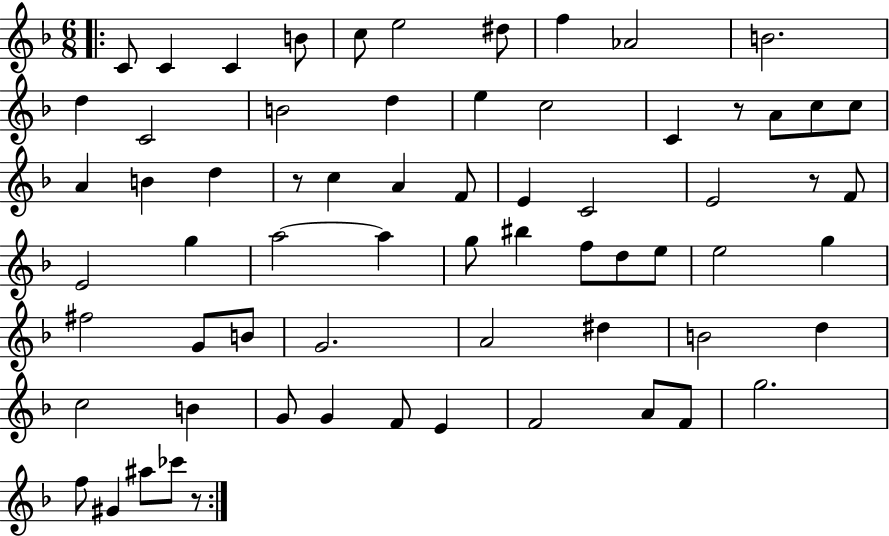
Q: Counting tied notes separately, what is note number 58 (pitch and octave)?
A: F4